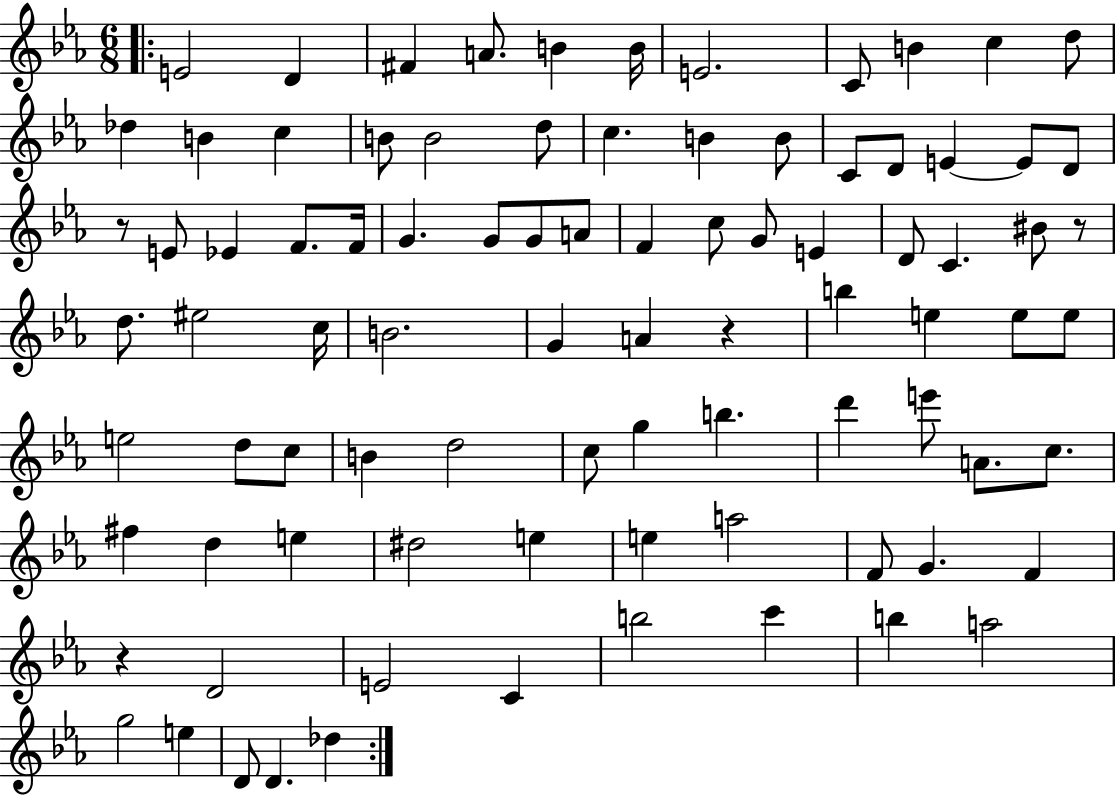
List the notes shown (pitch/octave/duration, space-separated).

E4/h D4/q F#4/q A4/e. B4/q B4/s E4/h. C4/e B4/q C5/q D5/e Db5/q B4/q C5/q B4/e B4/h D5/e C5/q. B4/q B4/e C4/e D4/e E4/q E4/e D4/e R/e E4/e Eb4/q F4/e. F4/s G4/q. G4/e G4/e A4/e F4/q C5/e G4/e E4/q D4/e C4/q. B#4/e R/e D5/e. E#5/h C5/s B4/h. G4/q A4/q R/q B5/q E5/q E5/e E5/e E5/h D5/e C5/e B4/q D5/h C5/e G5/q B5/q. D6/q E6/e A4/e. C5/e. F#5/q D5/q E5/q D#5/h E5/q E5/q A5/h F4/e G4/q. F4/q R/q D4/h E4/h C4/q B5/h C6/q B5/q A5/h G5/h E5/q D4/e D4/q. Db5/q